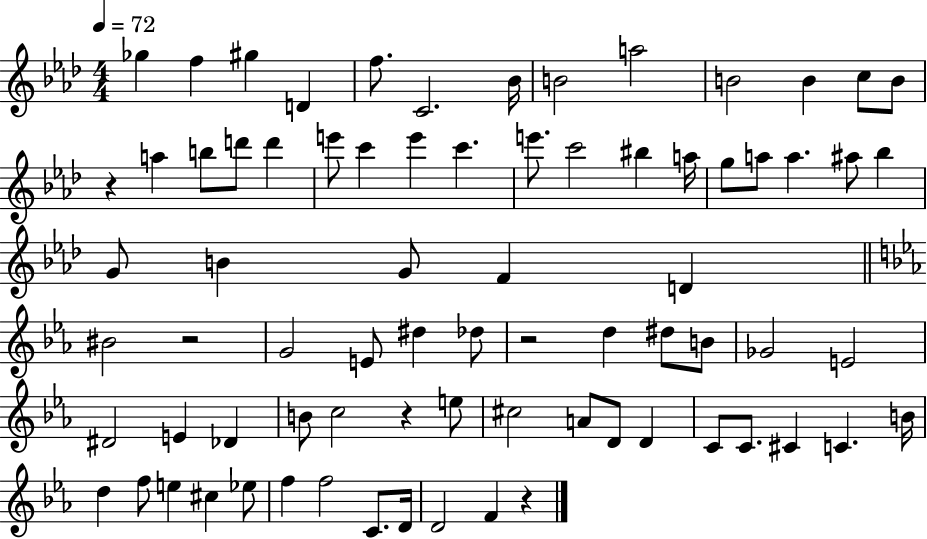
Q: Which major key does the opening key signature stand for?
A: Ab major